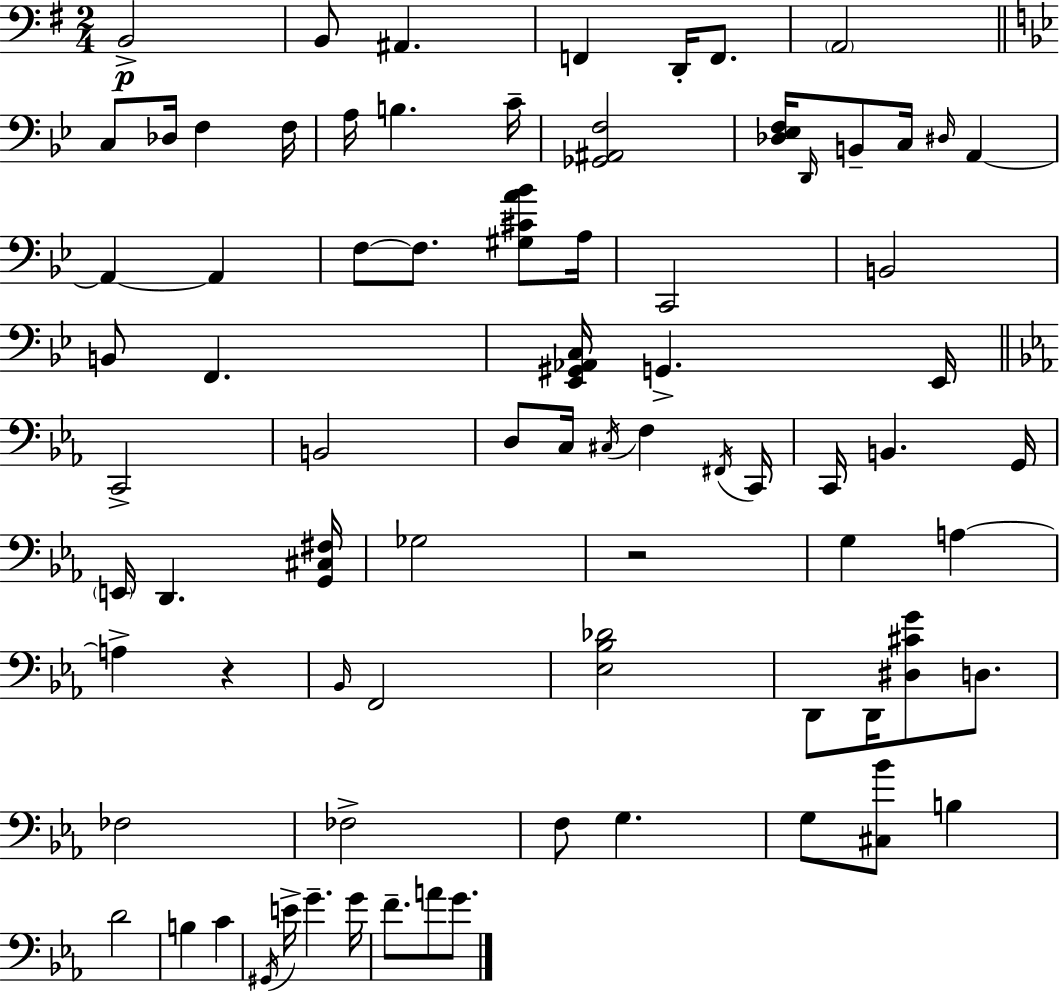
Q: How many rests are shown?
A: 2